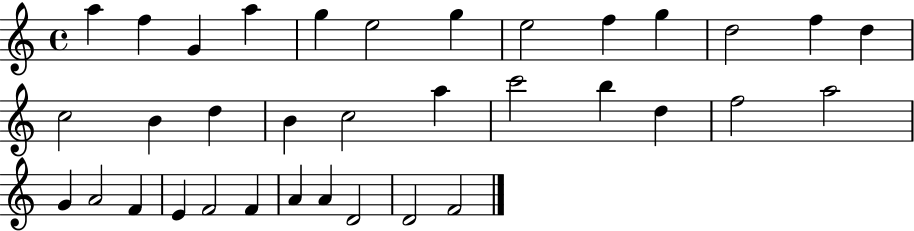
{
  \clef treble
  \time 4/4
  \defaultTimeSignature
  \key c \major
  a''4 f''4 g'4 a''4 | g''4 e''2 g''4 | e''2 f''4 g''4 | d''2 f''4 d''4 | \break c''2 b'4 d''4 | b'4 c''2 a''4 | c'''2 b''4 d''4 | f''2 a''2 | \break g'4 a'2 f'4 | e'4 f'2 f'4 | a'4 a'4 d'2 | d'2 f'2 | \break \bar "|."
}